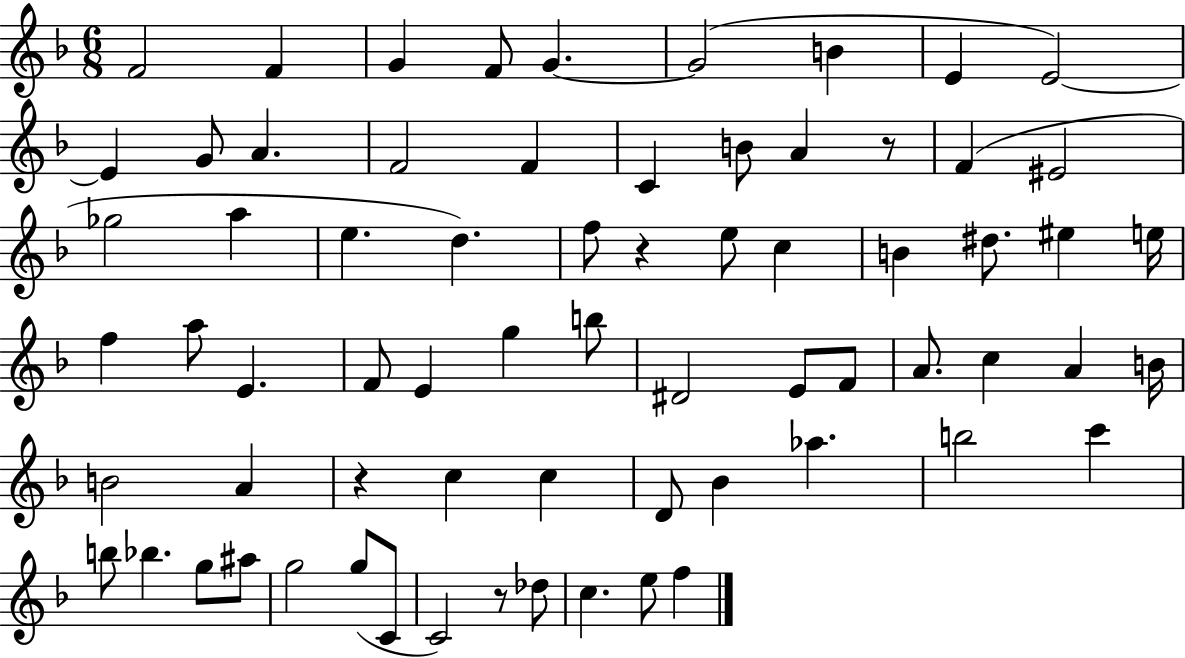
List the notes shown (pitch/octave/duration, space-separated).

F4/h F4/q G4/q F4/e G4/q. G4/h B4/q E4/q E4/h E4/q G4/e A4/q. F4/h F4/q C4/q B4/e A4/q R/e F4/q E#4/h Gb5/h A5/q E5/q. D5/q. F5/e R/q E5/e C5/q B4/q D#5/e. E#5/q E5/s F5/q A5/e E4/q. F4/e E4/q G5/q B5/e D#4/h E4/e F4/e A4/e. C5/q A4/q B4/s B4/h A4/q R/q C5/q C5/q D4/e Bb4/q Ab5/q. B5/h C6/q B5/e Bb5/q. G5/e A#5/e G5/h G5/e C4/e C4/h R/e Db5/e C5/q. E5/e F5/q